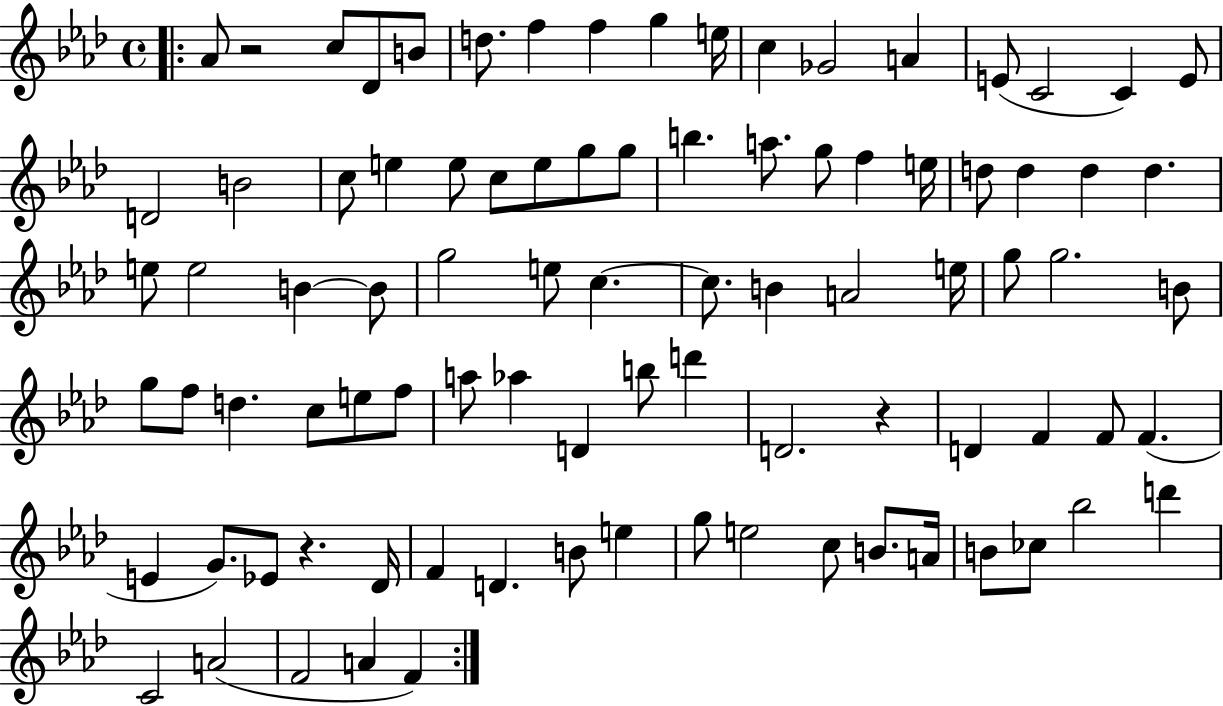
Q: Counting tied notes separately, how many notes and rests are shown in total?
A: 89